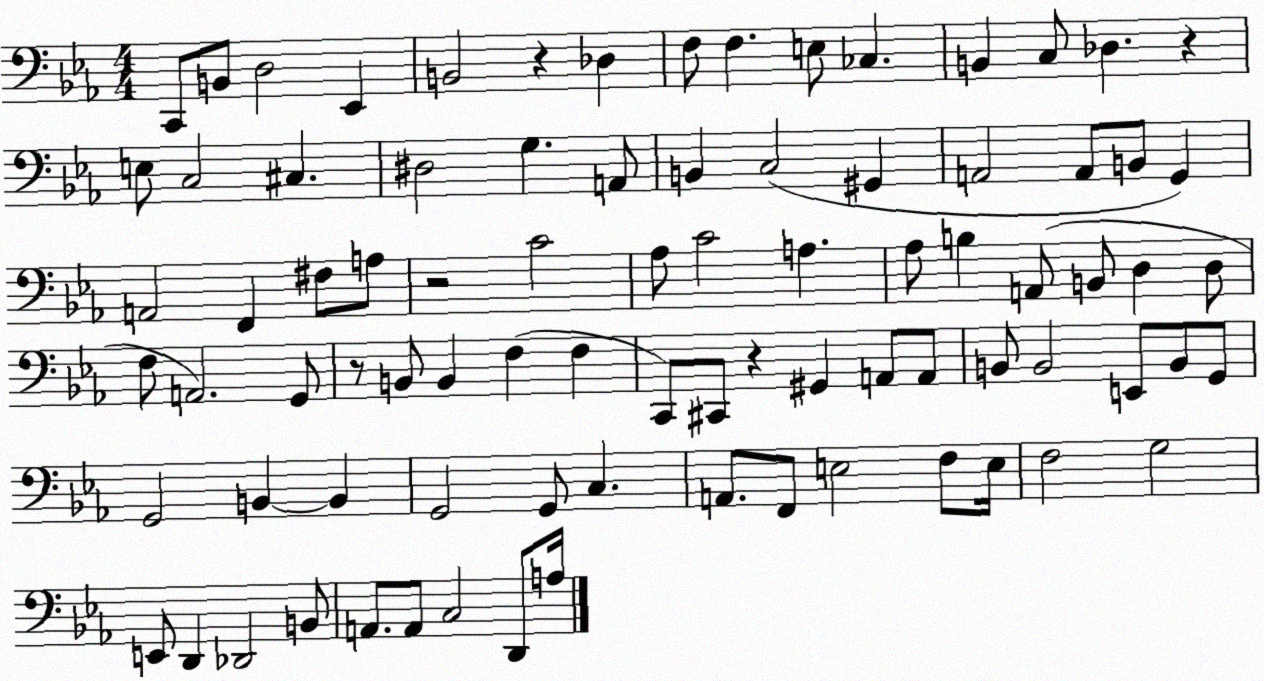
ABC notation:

X:1
T:
M:4/4
L:1/8
K:Eb clef=bass
C,, =B,, D,4 E,,2 | =B,,4 z2 _D,2 | F, F,3 =E, _C,3 | =B,,2 C, _D,3 z2 |
=E, C,4 ^C,3 | ^D,4 G,3 =A,, | =B,,2 (C,4 ^G,,2 | =A,,4 =A,, =B,, G,,2) |
=A,,4 F,,2 ^F, =A, | z4 C4 | A, C4 =A,3 | A, =B,2 (=A,, =B,, D,2 D, |
F, =A,,6) G,, | z =B,, =B,,2 (F,2 F,2 | C,,) ^C,, z2 ^G,,2 =A,, =A,, | =B,, =B,,4 =E,, =B,, G,, |
G,,4 =B,,2- =B,,2 | G,,4 G,, C,3 | =A,,3/2 F,, =E,4 F, =E,/2 | F,4 G,4 |
=E,, D,,2 _D,,4 =B,, | =A,,3/2 =A,, C,4 D,, =A,/2 |]